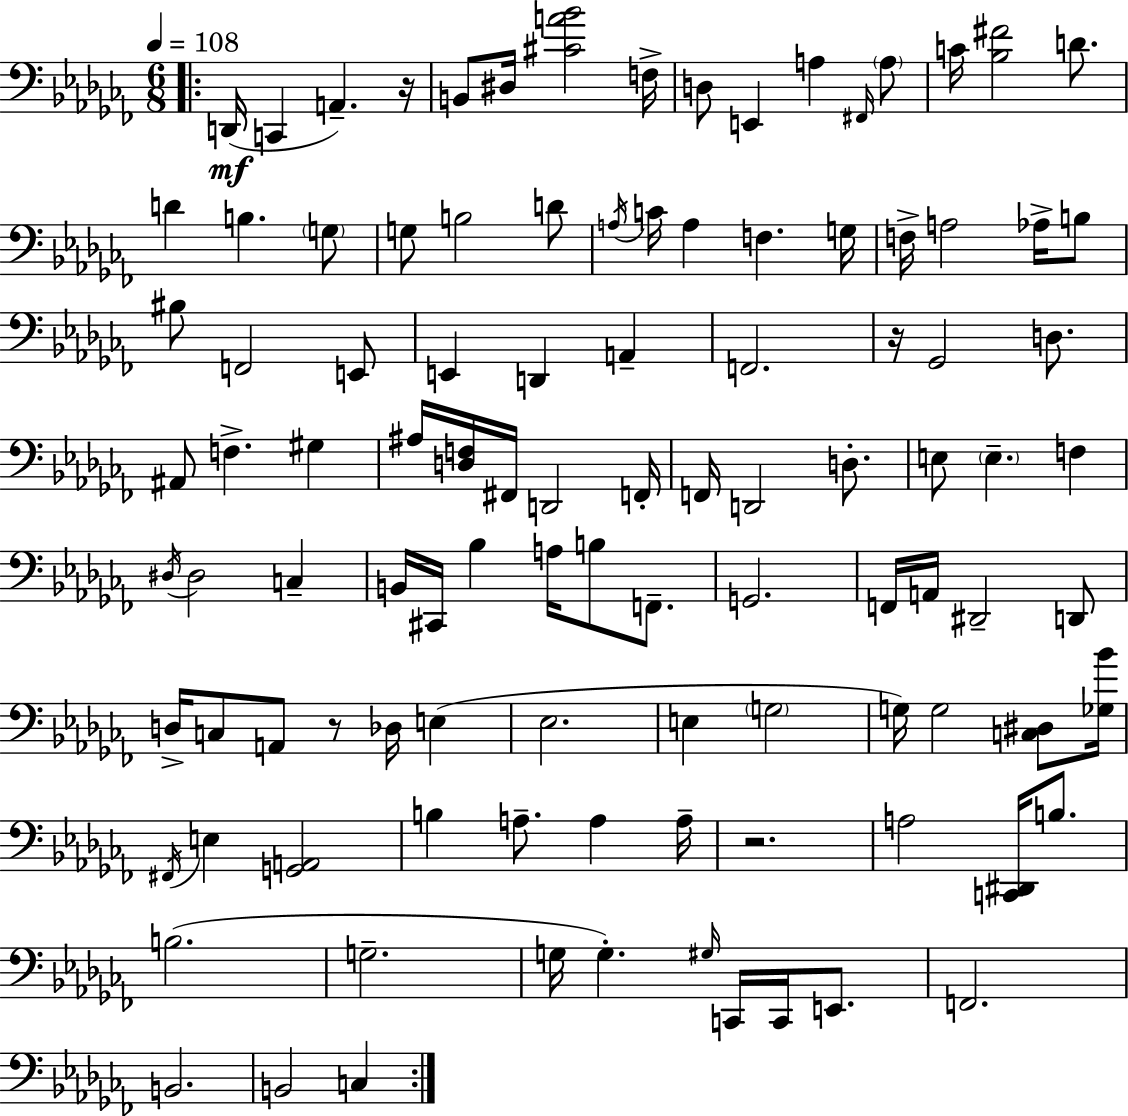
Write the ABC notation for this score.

X:1
T:
M:6/8
L:1/8
Q:1/4=108
K:Abm clef=bass
|: (!mf!=D,,/2 =C,,2 !tenuto!=A,,3) z/2 | =B,, ^D,/2 [^C=A_B]4 !accent!=F,/2 | =D, =E,,2 =A,2 {^F,,/2} =A, | =C/2 [B,^F]4 =D3/2 |
=D2 =B,3 =G, | =G, =B,4 =D | {/=A,/2} =C/2 =A,2 =F,3 =G,/2 | !accent!=F,/2 =A,4 !accent!_A,/2 =B, |
^B, =F,,4 =E,, | =E,,2 =D,,2 !tenuto!=A,,2 | =F,,6 | z/2 G,,4 =D,3/2 |
^A,, !accent!=F,3 ^G,2 | ^A,/2 [=D,=F,]/2 ^F,,/2 =D,,4 .=F,,/2 | =F,,/2 =D,,4 .=D,3/2 | =E, !tenuto!=E,3 =F,2 |
{/^D,/2} ^D,4 !tenuto!=C,2 | =B,,/2 ^C,,/2 _B,2 =A,/2 =B, !tenuto!=F,,3/2 | =G,,6 | =F,,/2 =A,,/2 !tenuto!^D,,4 =D,, |
!accent!=D,/2 =C, =A,, z _D,/2 (=E,2 | E,6 | =E,2 =G,4 | =G,/2) =G,4 [=C,^D,] [_G,B]/2 |
{/^F,,/2} =E,2 [=G,,=A,,]4 | =B,2 !tenuto!=A,3/2 =A,2 !tenuto!=A,/2 | z6 | =A,4 [=C,,^D,,]/2 =B,3/2 |
(=B,6 | !tenuto!=G,6 | =G,/2 .=G,3) {^G,/2} =C,,/2 =C,,/2 =E,,3/2 | =F,,6 |
=B,,6 | =B,,4 =C,2 :|